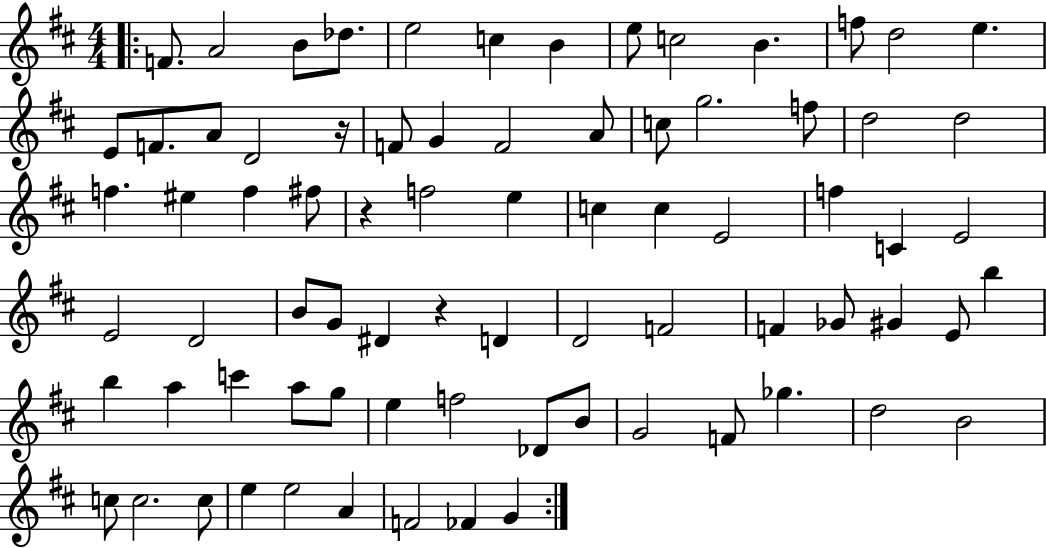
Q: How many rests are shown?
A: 3